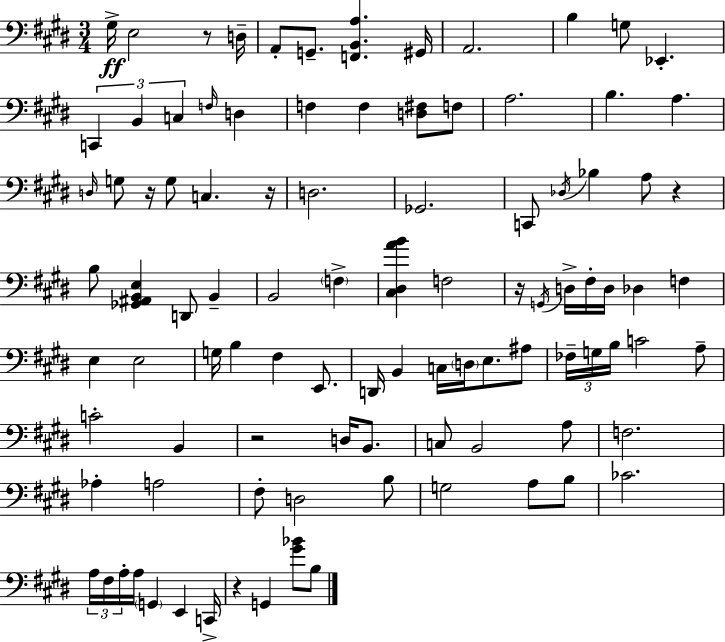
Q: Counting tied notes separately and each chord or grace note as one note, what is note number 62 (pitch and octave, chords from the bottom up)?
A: B3